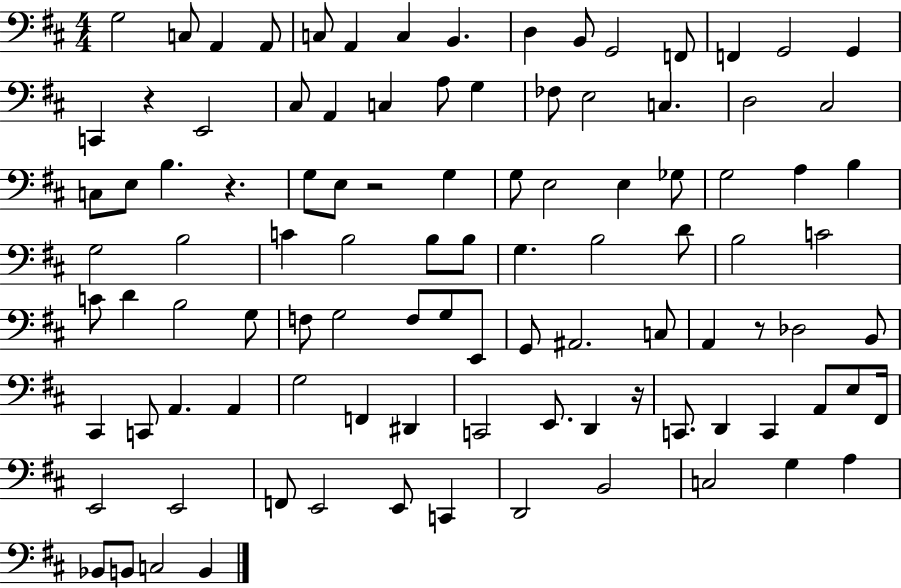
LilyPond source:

{
  \clef bass
  \numericTimeSignature
  \time 4/4
  \key d \major
  g2 c8 a,4 a,8 | c8 a,4 c4 b,4. | d4 b,8 g,2 f,8 | f,4 g,2 g,4 | \break c,4 r4 e,2 | cis8 a,4 c4 a8 g4 | fes8 e2 c4. | d2 cis2 | \break c8 e8 b4. r4. | g8 e8 r2 g4 | g8 e2 e4 ges8 | g2 a4 b4 | \break g2 b2 | c'4 b2 b8 b8 | g4. b2 d'8 | b2 c'2 | \break c'8 d'4 b2 g8 | f8 g2 f8 g8 e,8 | g,8 ais,2. c8 | a,4 r8 des2 b,8 | \break cis,4 c,8 a,4. a,4 | g2 f,4 dis,4 | c,2 e,8. d,4 r16 | c,8. d,4 c,4 a,8 e8 fis,16 | \break e,2 e,2 | f,8 e,2 e,8 c,4 | d,2 b,2 | c2 g4 a4 | \break bes,8 b,8 c2 b,4 | \bar "|."
}